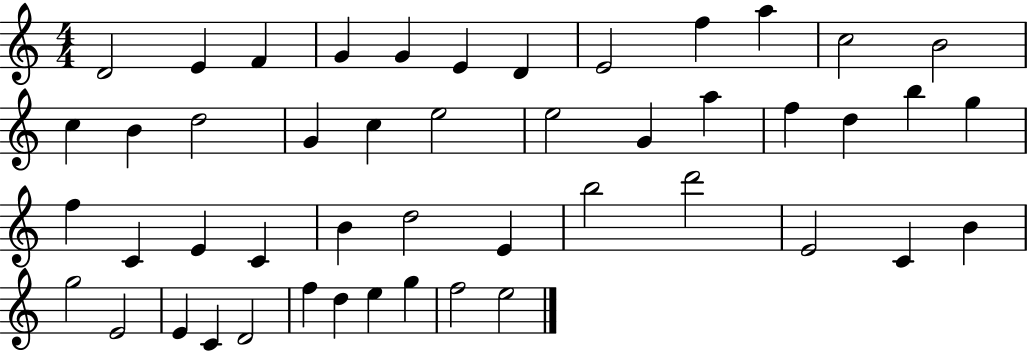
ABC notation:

X:1
T:
M:4/4
L:1/8
K:C
D4 E2 F2 | G2 G2 E2 D2 | E4 f2 a2 | c4 B4 |
c2 B2 d4 | G2 c2 e4 | e4 G2 a2 | f2 d2 b2 g2 |
f2 C2 E2 C2 | B2 d4 E2 | b4 d'4 | E4 C2 B2 |
g4 E4 | E2 C2 D4 | f2 d2 e2 g2 | f4 e4 |]